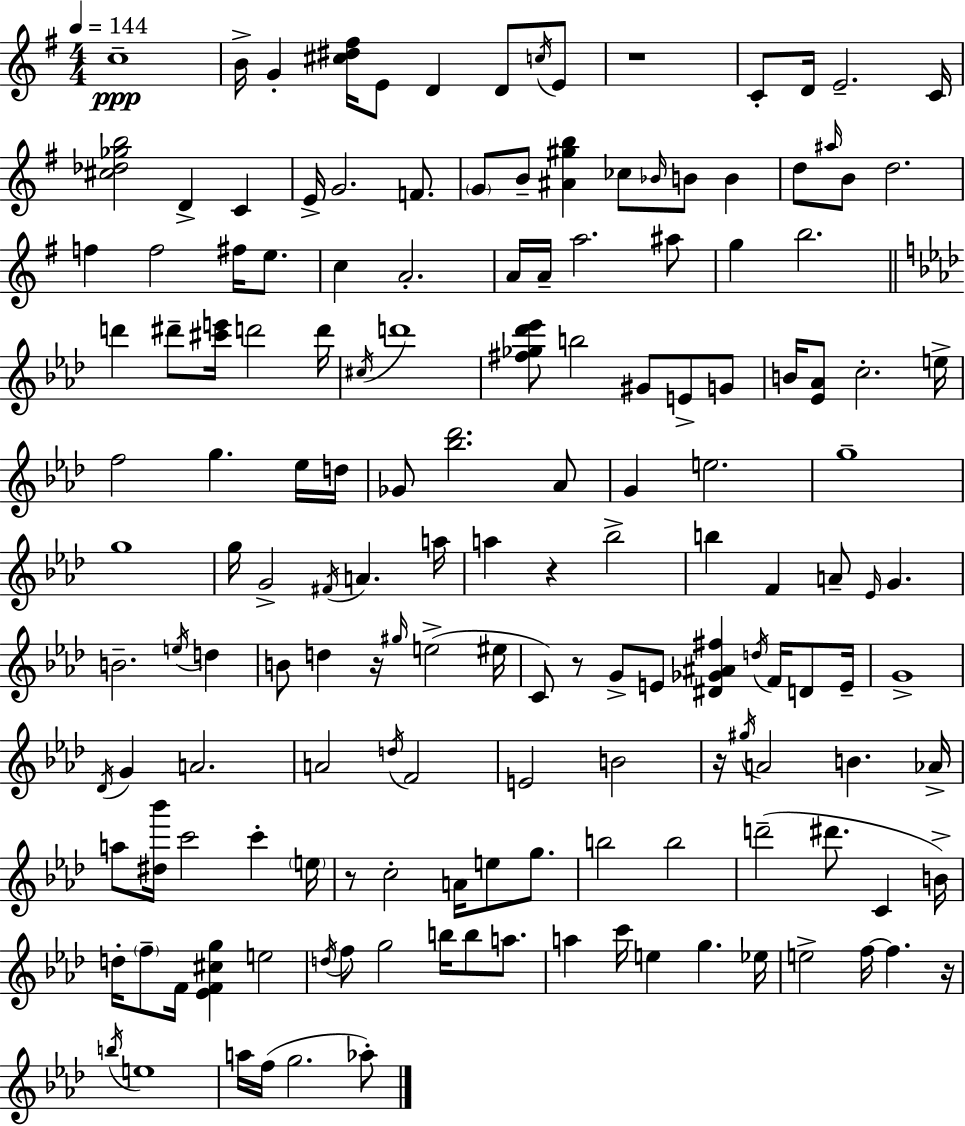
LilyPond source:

{
  \clef treble
  \numericTimeSignature
  \time 4/4
  \key g \major
  \tempo 4 = 144
  c''1--\ppp | b'16-> g'4-. <cis'' dis'' fis''>16 e'8 d'4 d'8 \acciaccatura { c''16 } e'8 | r1 | c'8-. d'16 e'2.-- c'16 | \break <cis'' des'' ges'' b''>2 d'4-> c'4 | e'16-> g'2. f'8. | \parenthesize g'8 b'8-- <ais' gis'' b''>4 ces''8 \grace { bes'16 } b'8 b'4 | d''8 \grace { ais''16 } b'8 d''2. | \break f''4 f''2 fis''16 e''8. | c''4 a'2.-. | a'16 a'16-- a''2. ais''8 | g''4 b''2. | \break \bar "||" \break \key aes \major d'''4 dis'''8-- <cis''' e'''>16 d'''2 d'''16 | \acciaccatura { cis''16 } d'''1 | <fis'' ges'' des''' ees'''>8 b''2 gis'8 e'8-> g'8 | b'16 <ees' aes'>8 c''2.-. e''16-> | \break f''2 g''4. ees''16 d''16 | ges'8 <bes'' des'''>2. aes'8 | g'4 e''2. | g''1-- | \break g''1 | g''16 g'2-> \acciaccatura { fis'16 } a'4. a''16 | a''4 r4 bes''2-> | b''4 f'4 a'8-- \grace { ees'16 } g'4. | \break b'2.-- \acciaccatura { e''16 } d''4 | b'8 d''4 r16 \grace { gis''16 }( e''2-> eis''16 | c'8) r8 g'8-> e'8 <dis' ges' ais' fis''>4 \acciaccatura { d''16 } f'16 d'8 e'16-- | g'1-> | \break \acciaccatura { des'16 } g'4 a'2. | a'2 \acciaccatura { d''16 } f'2 | e'2 b'2 | r16 \acciaccatura { gis''16 } a'2 b'4. aes'16-> | \break a''8 <dis'' bes'''>16 c'''2 c'''4-. \parenthesize e''16 | r8 c''2-. a'16 e''8 g''8. | b''2 b''2 | d'''2--( dis'''8. c'4 b'16->) | \break d''16-. \parenthesize f''8-- f'16 <ees' f' cis'' g''>4 e''2 | \acciaccatura { d''16 } f''8 g''2 b''16 b''8 a''8. | a''4 c'''16 e''4 g''4. ees''16 | e''2-> f''16~ f''4. r16 | \break \acciaccatura { b''16 } e''1 | a''16 f''16( g''2. aes''8-.) | \bar "|."
}